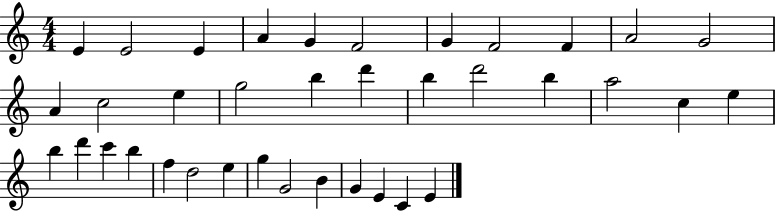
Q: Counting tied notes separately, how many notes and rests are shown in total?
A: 37